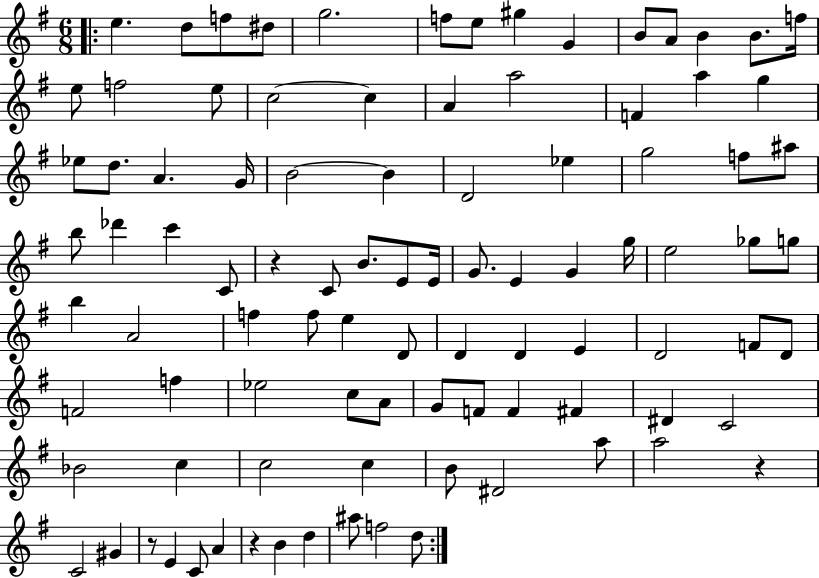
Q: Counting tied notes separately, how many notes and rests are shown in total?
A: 95